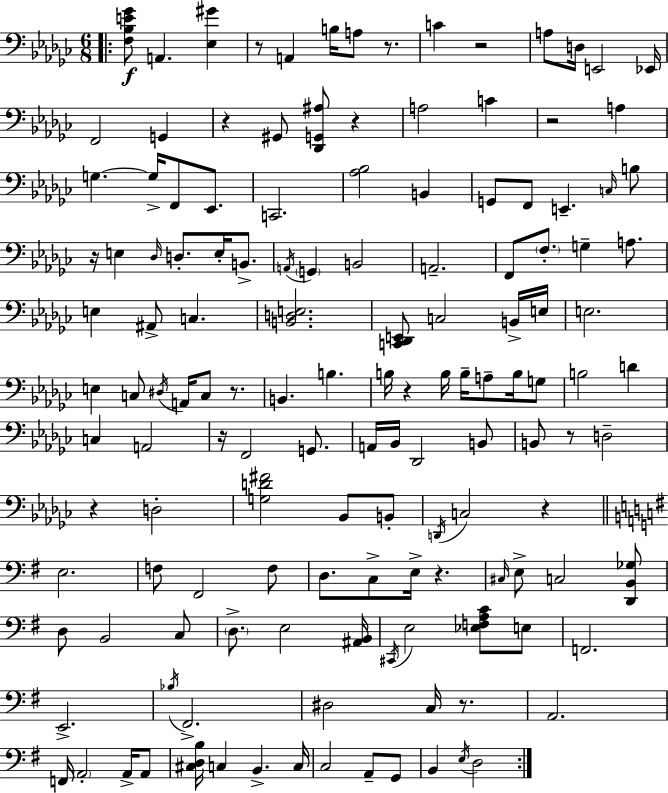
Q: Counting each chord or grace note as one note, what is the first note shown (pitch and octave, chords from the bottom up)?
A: [F3,Bb3,E4,Gb4]